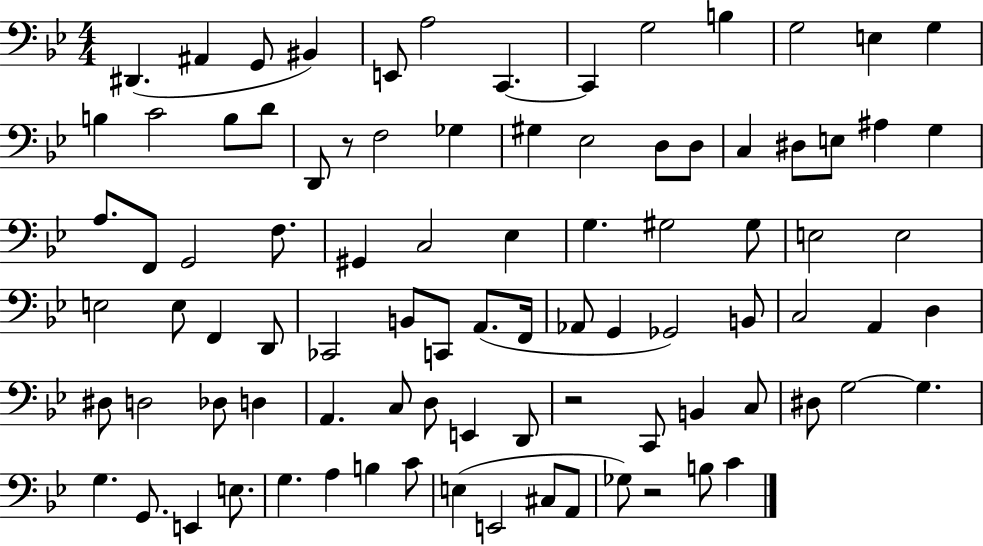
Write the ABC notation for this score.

X:1
T:
M:4/4
L:1/8
K:Bb clef=bass
(^D,,3 ^A,,2 G,, ^B,,2) | =E,, A,4 C,,3- | C,,2 G,4 =B,2 | G,4 =E,2 G,2 |
=B,2 C4 =B, D | D,, z F,4 _G,2 | ^G,2 E,4 D, D, | C,2 ^D, =E, ^A,2 G,2 |
A,3/2 F,, G,,4 F,3/2 | ^G,,2 C,4 E,2 | G,3 ^G,4 ^G, | =E,4 =E,4 |
=E,4 =E, F,,2 D,, | _C,,4 =B,, =C,, (A,,3/2 F,,/2 | _A,, G,,2 _G,,4) =B,, | C,4 A,,2 D,2 |
^D, =D,4 _D, =D,2 | A,,3 C, D, =E,,2 D,, | z4 C,, =B,,2 C, | ^D, G,4- G,3 |
G,3 G,,3/2 =E,,2 =E,3/2 | G,3 A,2 =B,2 C | (=E,2 =E,,4 ^C, A,, | _G,) z4 =B, C2 |]